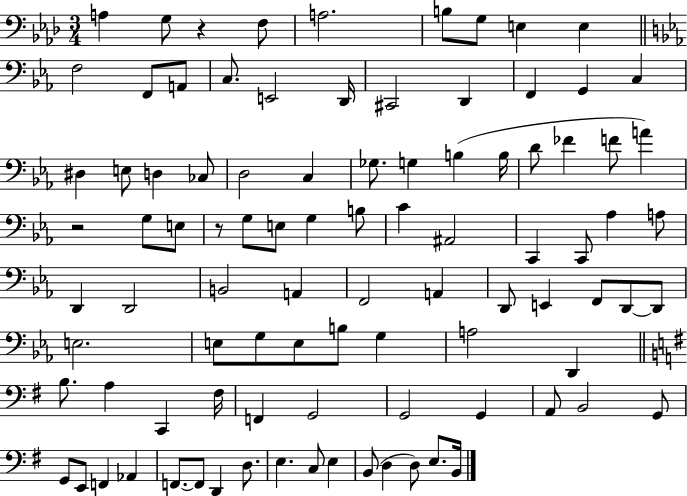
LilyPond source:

{
  \clef bass
  \numericTimeSignature
  \time 3/4
  \key aes \major
  a4 g8 r4 f8 | a2. | b8 g8 e4 e4 | \bar "||" \break \key c \minor f2 f,8 a,8 | c8. e,2 d,16 | cis,2 d,4 | f,4 g,4 c4 | \break dis4 e8 d4 ces8 | d2 c4 | ges8. g4 b4( b16 | d'8 fes'4 f'8 a'4) | \break r2 g8 e8 | r8 g8 e8 g4 b8 | c'4 ais,2 | c,4 c,8 aes4 a8 | \break d,4 d,2 | b,2 a,4 | f,2 a,4 | d,8 e,4 f,8 d,8~ d,8 | \break e2. | e8 g8 e8 b8 g4 | a2 d,4 | \bar "||" \break \key g \major b8. a4 c,4 fis16 | f,4 g,2 | g,2 g,4 | a,8 b,2 g,8 | \break g,8 e,8 f,4 aes,4 | f,8.~ f,8 d,4 d8. | e4. c8 e4 | b,8( d4 d8) e8. b,16 | \break \bar "|."
}